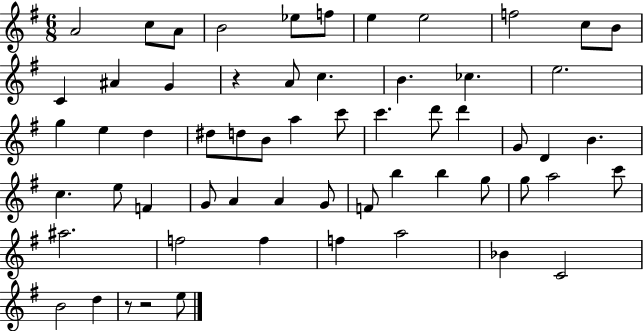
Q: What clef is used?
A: treble